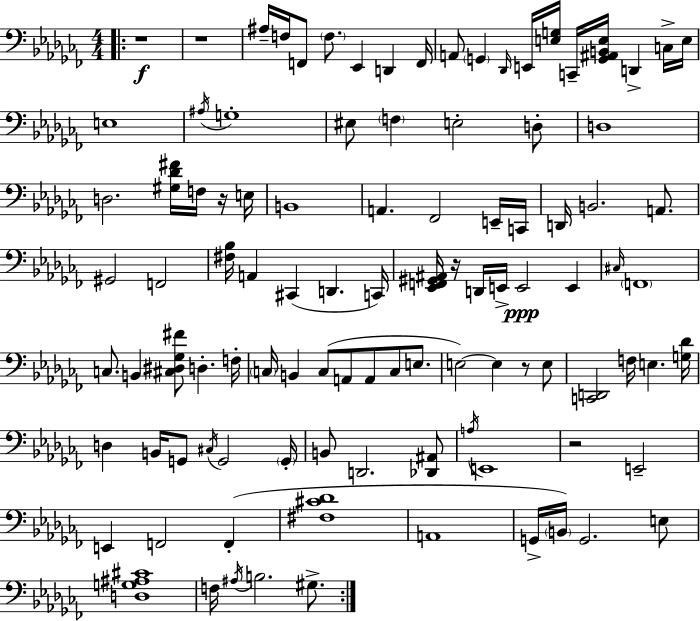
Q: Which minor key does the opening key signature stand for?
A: Ab minor